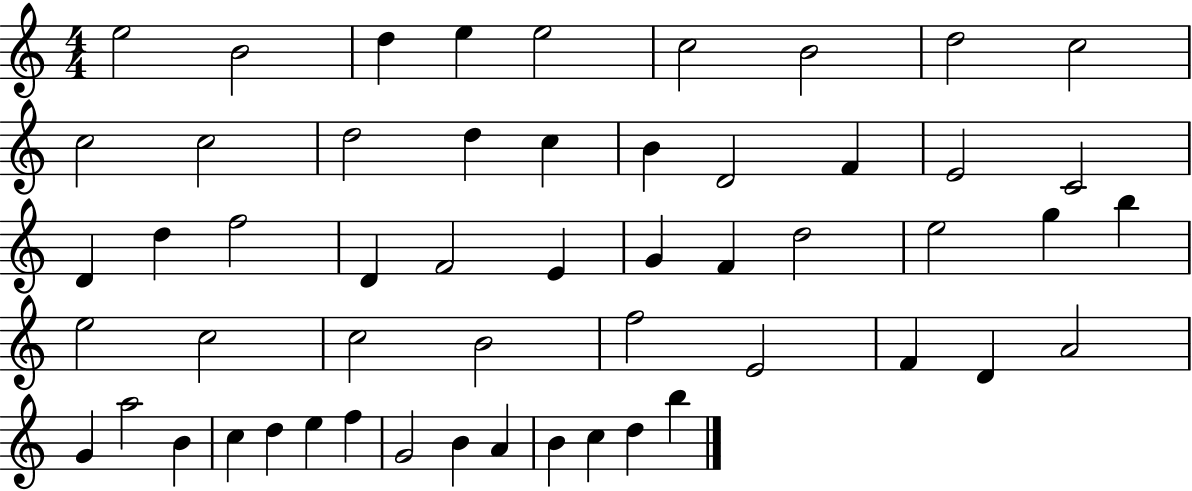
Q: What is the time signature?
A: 4/4